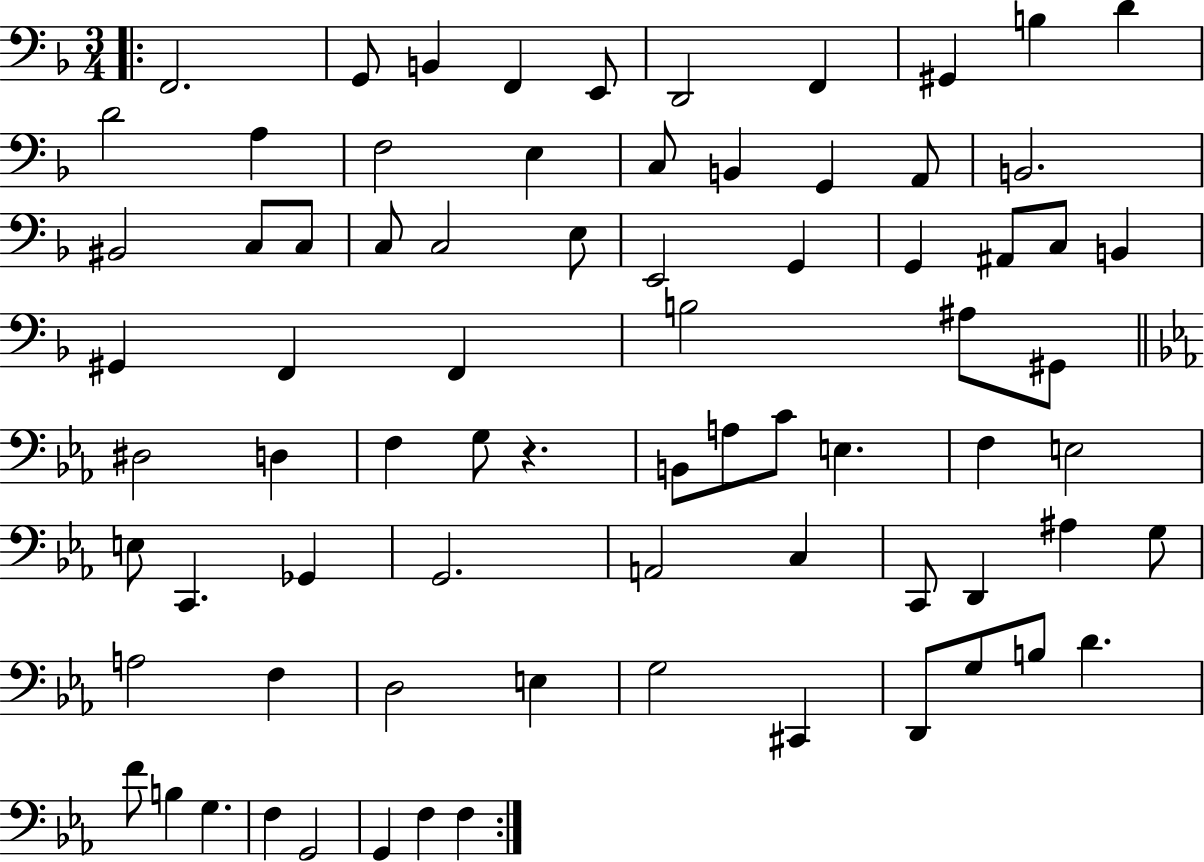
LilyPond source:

{
  \clef bass
  \numericTimeSignature
  \time 3/4
  \key f \major
  \repeat volta 2 { \bar ".|:" f,2. | g,8 b,4 f,4 e,8 | d,2 f,4 | gis,4 b4 d'4 | \break d'2 a4 | f2 e4 | c8 b,4 g,4 a,8 | b,2. | \break bis,2 c8 c8 | c8 c2 e8 | e,2 g,4 | g,4 ais,8 c8 b,4 | \break gis,4 f,4 f,4 | b2 ais8 gis,8 | \bar "||" \break \key ees \major dis2 d4 | f4 g8 r4. | b,8 a8 c'8 e4. | f4 e2 | \break e8 c,4. ges,4 | g,2. | a,2 c4 | c,8 d,4 ais4 g8 | \break a2 f4 | d2 e4 | g2 cis,4 | d,8 g8 b8 d'4. | \break f'8 b4 g4. | f4 g,2 | g,4 f4 f4 | }
}